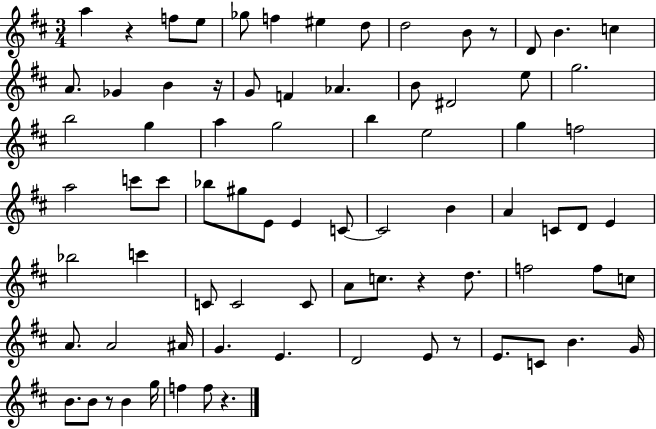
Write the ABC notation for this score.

X:1
T:
M:3/4
L:1/8
K:D
a2 z2 =f e | _g =f2 ^e2 d | d4 B z | D B3 =c2 |
A3/2 _G2 B2 z/2 | G =F2 _A3 | B ^D4 e | g6 |
b4 g2 | a2 g4 | b2 e4 | g2 =f4 |
a4 =c' =c' | _b ^g E E2 =C- | =C4 B2 | A2 =C D E2 |
_b4 =c'2 | =C =C4 =C | A =c3/2 z2 d3/2 | =f4 =f =c |
A3/2 A4 ^A/2 | G3 E3 | D4 E z | E3/2 =C B3 G/2 |
B3/2 B z B2 g/2 | =f2 =f z3 |]